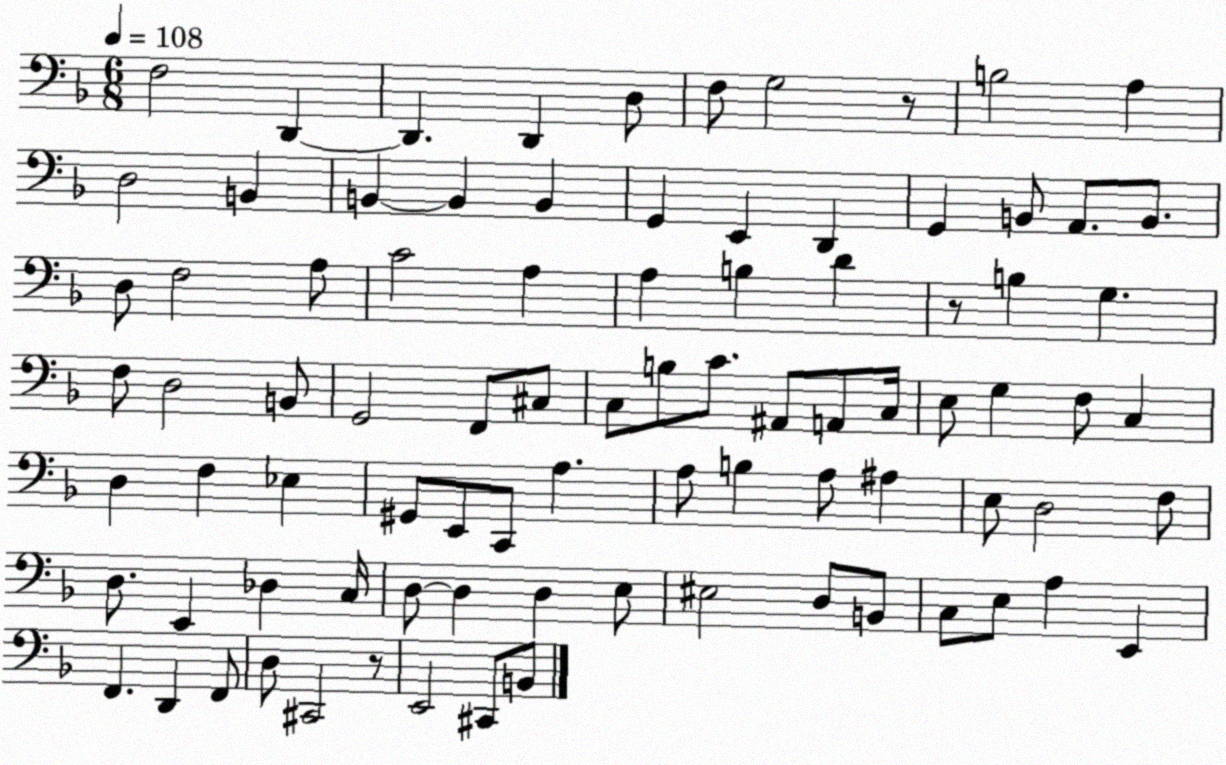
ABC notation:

X:1
T:
M:6/8
L:1/8
Q:1/4=108
K:F clef=bass
F,4 D,,2- | D,,3 D,,2 D, | F, G,4 z | =B,4 A,2 |
D,4 =B,,2 | =B,,2- =B,,2 =B,,2 | G,,2 E,,2 D,,2 | G,,2 =B,, A,,3/2 =B,,3/2 |
D, F,4 A, | C4 A,2 | A,2 =B,2 D2 | z =B,2 G,3 |
F, D,4 =B,, | G,,4 F,, ^C, | C, =B, C3/2 ^A,, =A,, C,/2 | E, G,2 F, C,2 |
D,2 F,2 _E,2 | ^G,, E,, C,, A,3 | A, =B,2 A, ^A,2 | E, D,4 F, |
D,3/2 E,,2 _D,2 C,/2 | D,- D,2 D,2 E, | ^E,4 D, =B,, | C, E, A,2 E,,2 |
F,,3 D,,2 F,, | D, ^C,,4 z | E,,4 ^C,, =B,, |]